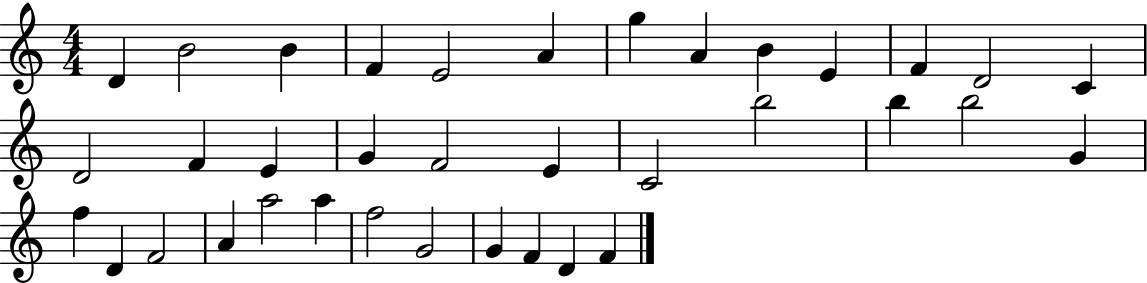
D4/q B4/h B4/q F4/q E4/h A4/q G5/q A4/q B4/q E4/q F4/q D4/h C4/q D4/h F4/q E4/q G4/q F4/h E4/q C4/h B5/h B5/q B5/h G4/q F5/q D4/q F4/h A4/q A5/h A5/q F5/h G4/h G4/q F4/q D4/q F4/q